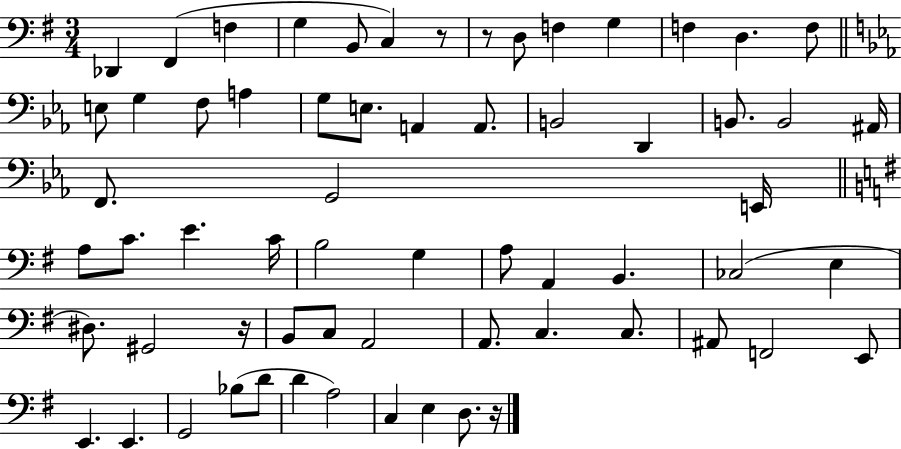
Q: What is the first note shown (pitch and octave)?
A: Db2